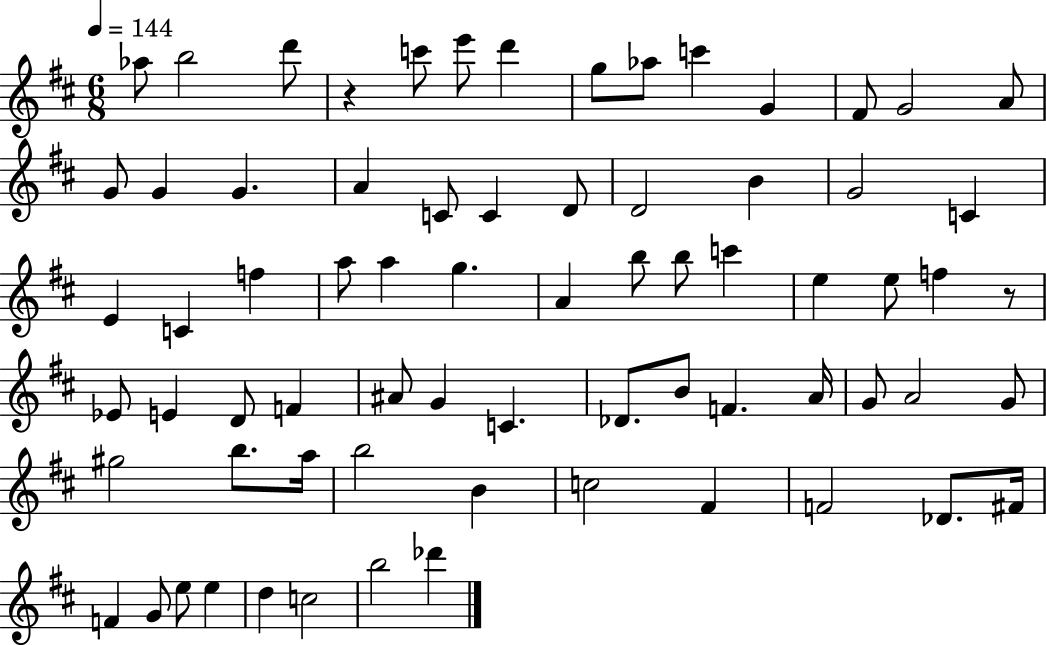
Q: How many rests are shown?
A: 2